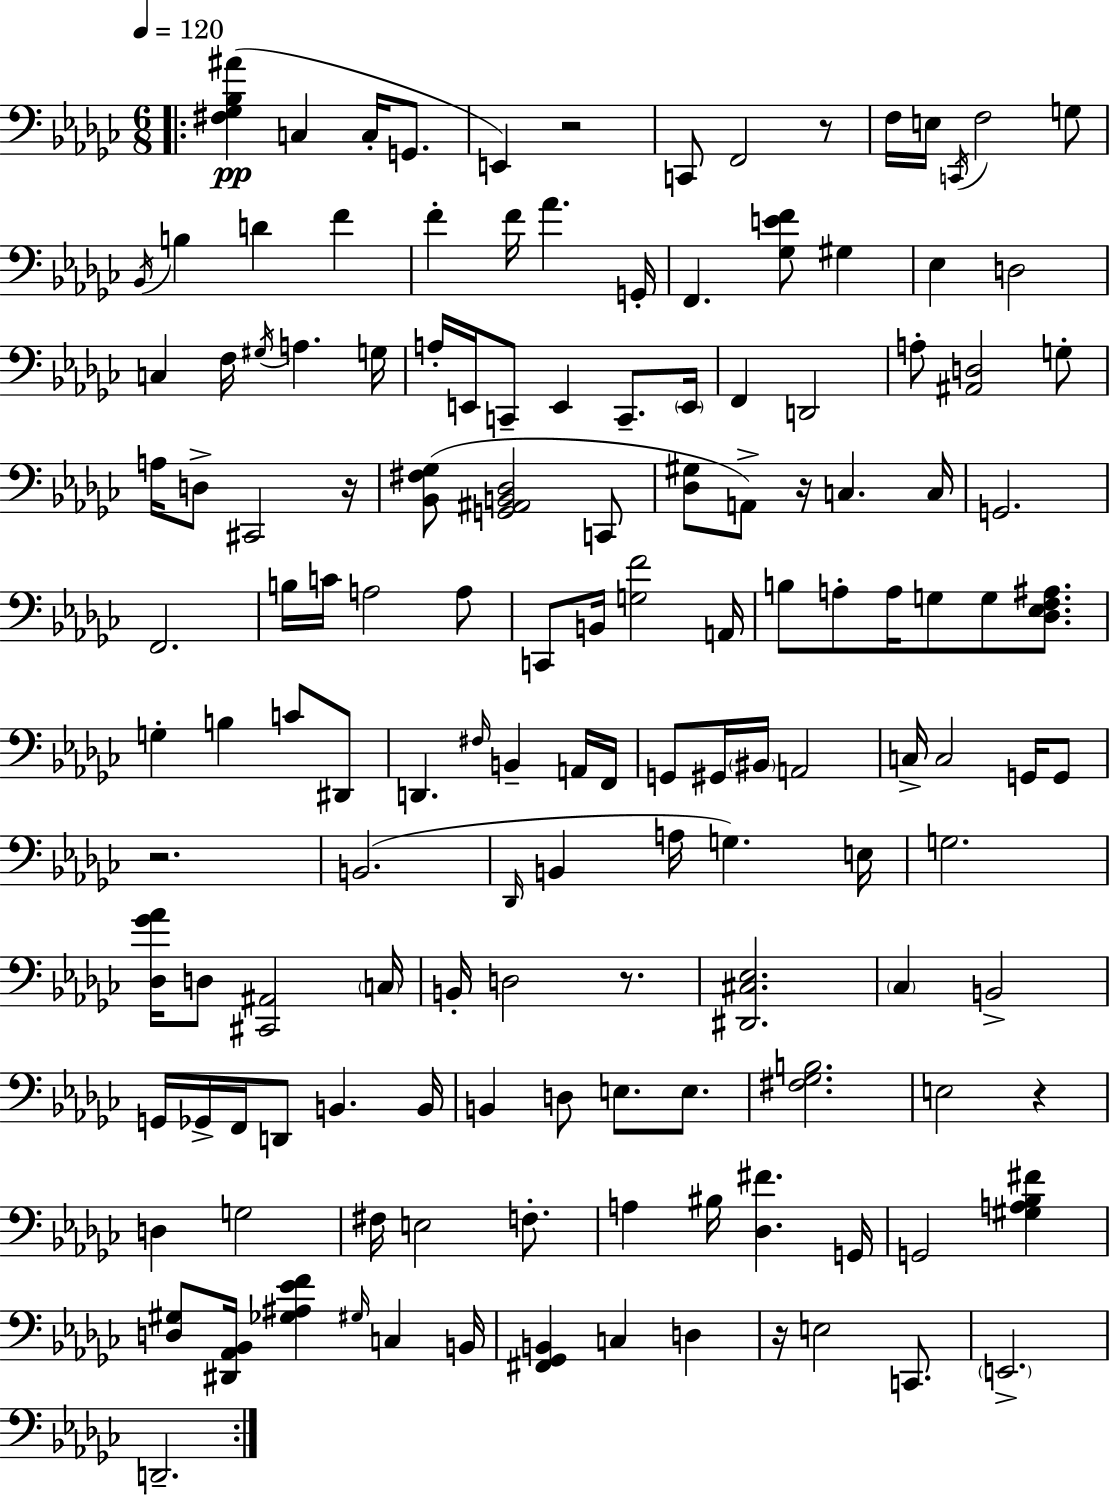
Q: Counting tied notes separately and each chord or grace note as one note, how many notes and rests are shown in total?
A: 144